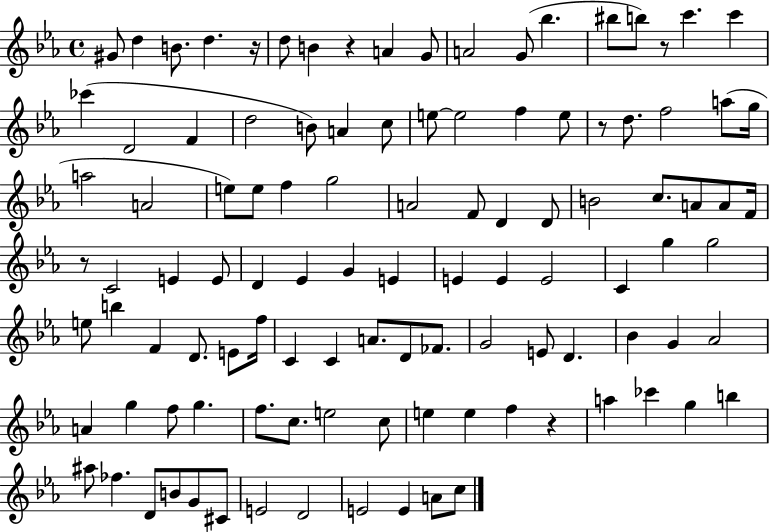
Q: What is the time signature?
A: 4/4